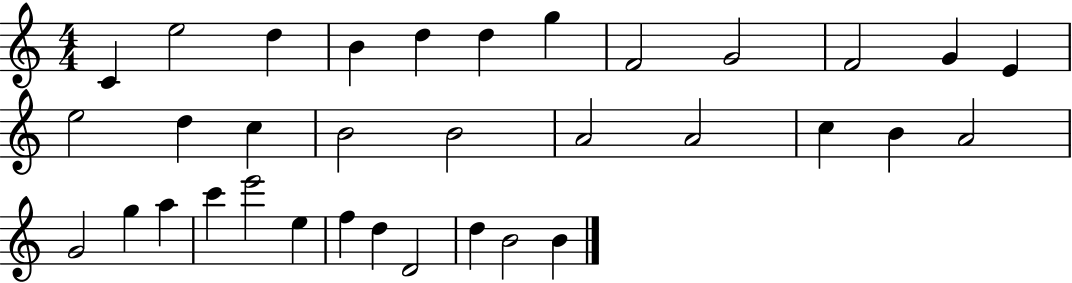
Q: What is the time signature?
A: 4/4